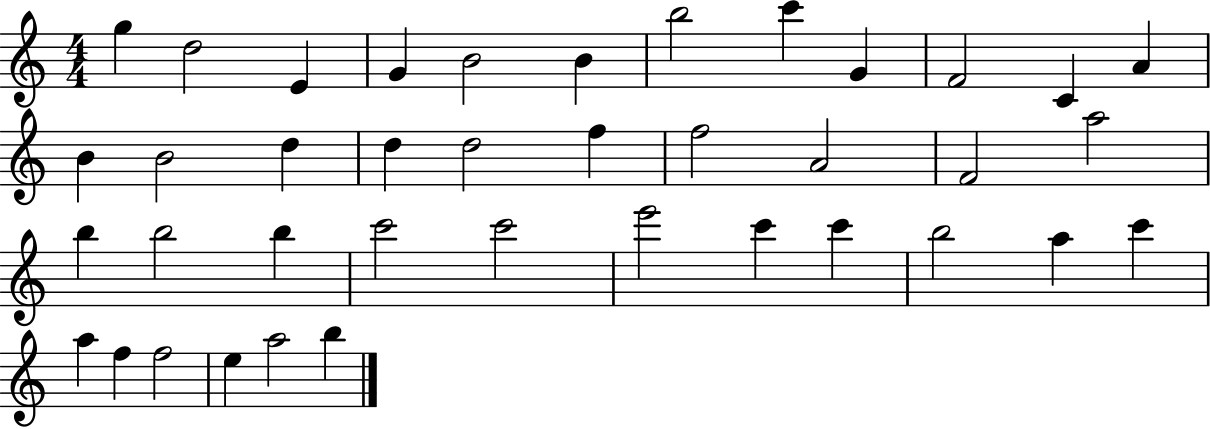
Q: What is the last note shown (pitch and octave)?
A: B5